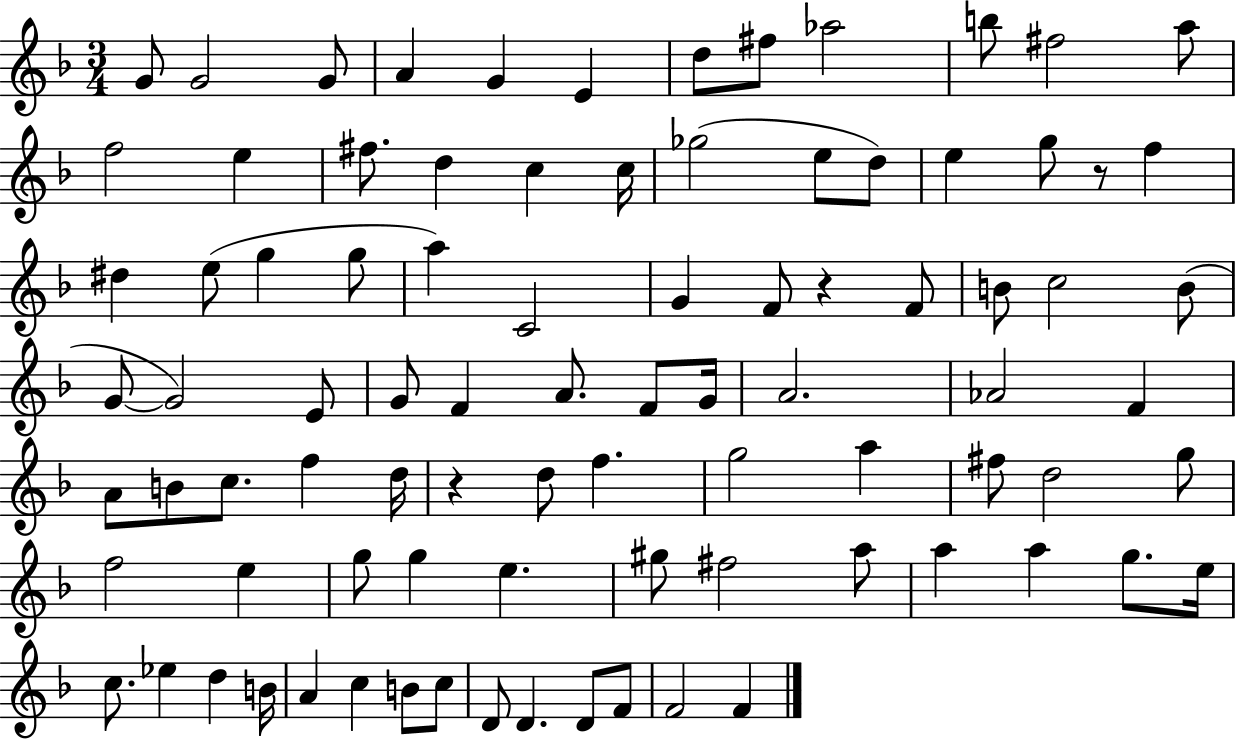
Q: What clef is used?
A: treble